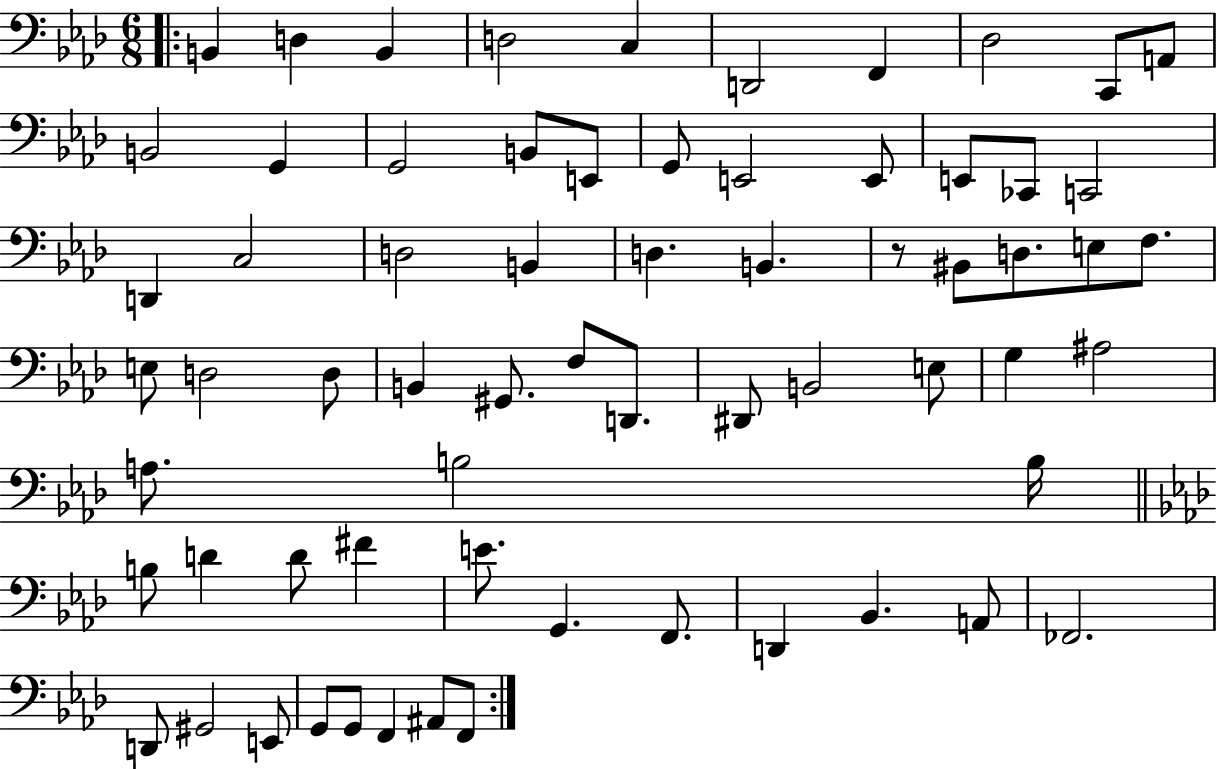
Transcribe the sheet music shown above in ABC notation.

X:1
T:
M:6/8
L:1/8
K:Ab clef=bass
|: =B,,2 =D,2 =B,,2 | =D,4 C,2 | =D,,4 F,,2 | D,4 C,, =A,, |
=B,,4 G,,2 | G,,4 =B,, =E,, | G,, =E,,4 =E,, | =E,, _C,, =C,,4 |
=D,,2 C,4 | =D,4 =B,,2 | =D,3 =B,,3 | z ^B,, =D,3/2 =E, F,3/2 |
=E, =D,4 =D, | =B,,2 ^G,,3/2 F, =D,,3/2 | ^D,, =B,,4 =E, | G,2 ^A,4 |
=A,3/2 =B,4 =B,/2 ||
K:Ab clef=bass
=B, =D2 =D ^F2 | =E3/2 G,,3 F,,3/2 | =D,,2 B,,3 =A,, | _F,,6 |
=D,, ^G,,4 =E,, | G,, G,, F,,2 ^A,, F,, :|